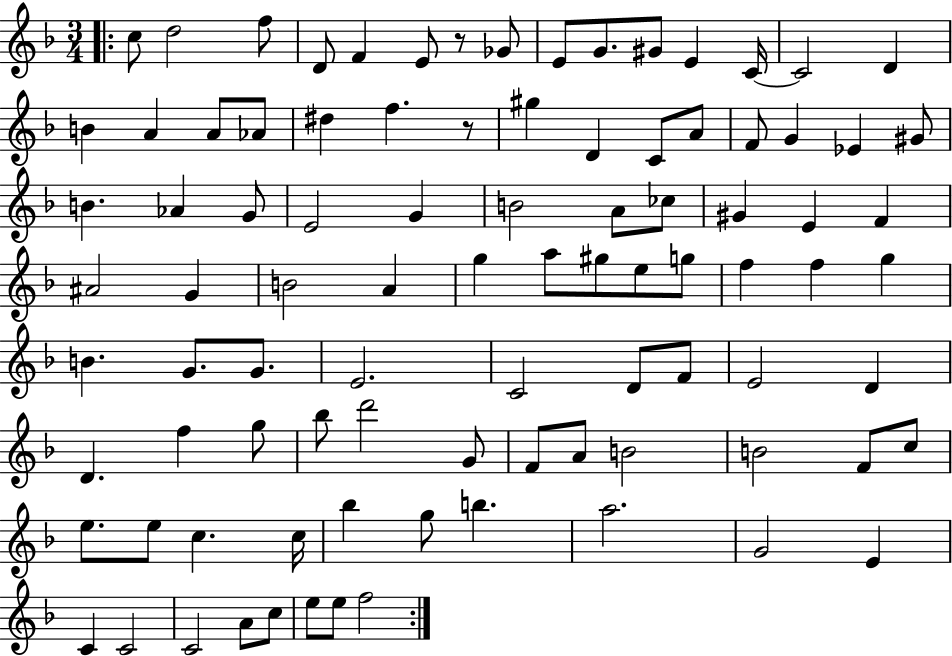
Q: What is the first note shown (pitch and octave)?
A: C5